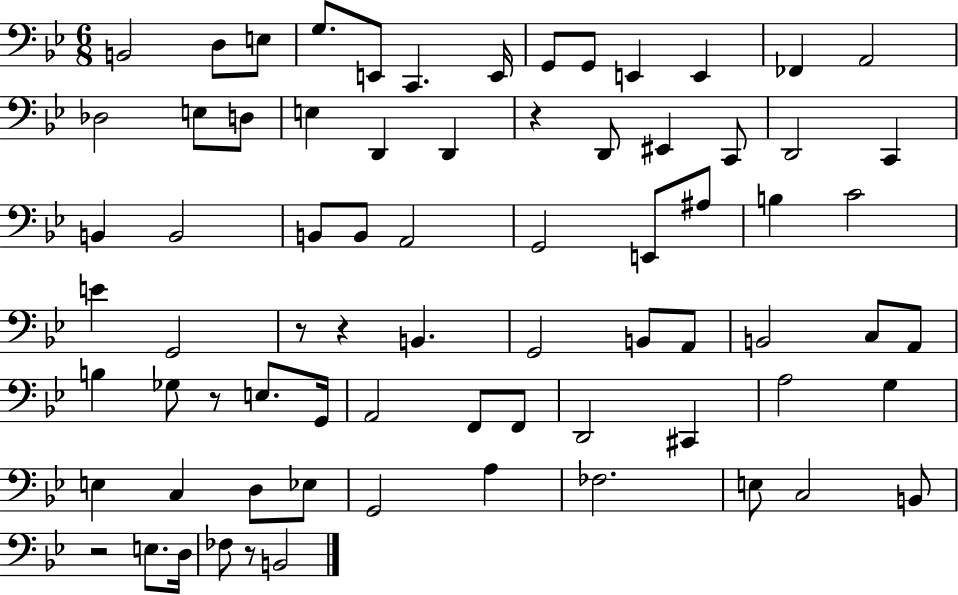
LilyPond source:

{
  \clef bass
  \numericTimeSignature
  \time 6/8
  \key bes \major
  b,2 d8 e8 | g8. e,8 c,4. e,16 | g,8 g,8 e,4 e,4 | fes,4 a,2 | \break des2 e8 d8 | e4 d,4 d,4 | r4 d,8 eis,4 c,8 | d,2 c,4 | \break b,4 b,2 | b,8 b,8 a,2 | g,2 e,8 ais8 | b4 c'2 | \break e'4 g,2 | r8 r4 b,4. | g,2 b,8 a,8 | b,2 c8 a,8 | \break b4 ges8 r8 e8. g,16 | a,2 f,8 f,8 | d,2 cis,4 | a2 g4 | \break e4 c4 d8 ees8 | g,2 a4 | fes2. | e8 c2 b,8 | \break r2 e8. d16 | fes8 r8 b,2 | \bar "|."
}